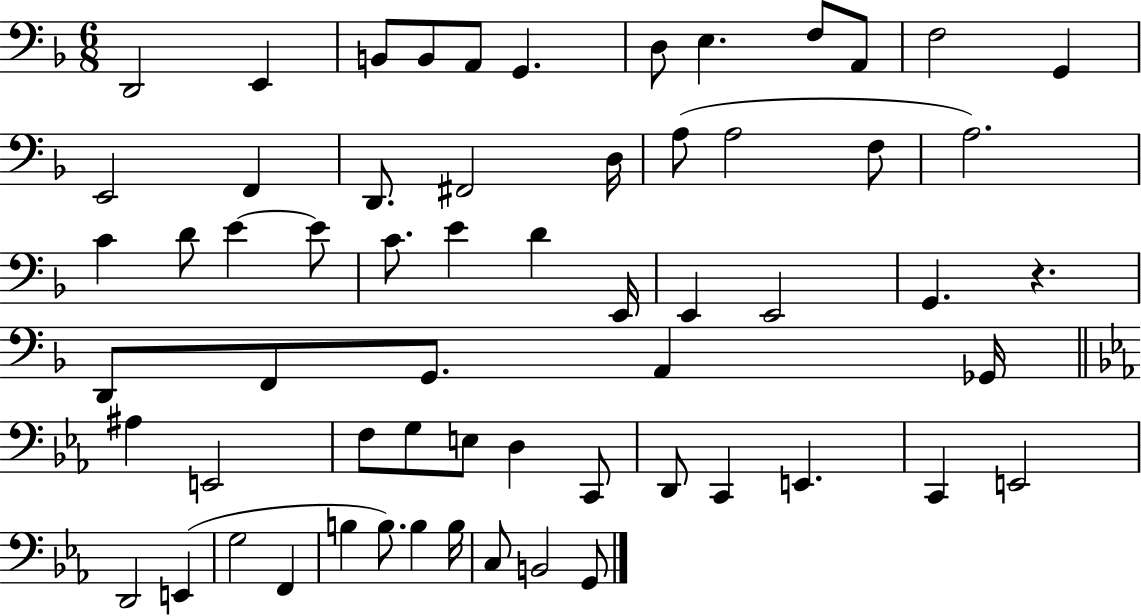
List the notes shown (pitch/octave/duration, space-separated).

D2/h E2/q B2/e B2/e A2/e G2/q. D3/e E3/q. F3/e A2/e F3/h G2/q E2/h F2/q D2/e. F#2/h D3/s A3/e A3/h F3/e A3/h. C4/q D4/e E4/q E4/e C4/e. E4/q D4/q E2/s E2/q E2/h G2/q. R/q. D2/e F2/e G2/e. A2/q Gb2/s A#3/q E2/h F3/e G3/e E3/e D3/q C2/e D2/e C2/q E2/q. C2/q E2/h D2/h E2/q G3/h F2/q B3/q B3/e. B3/q B3/s C3/e B2/h G2/e